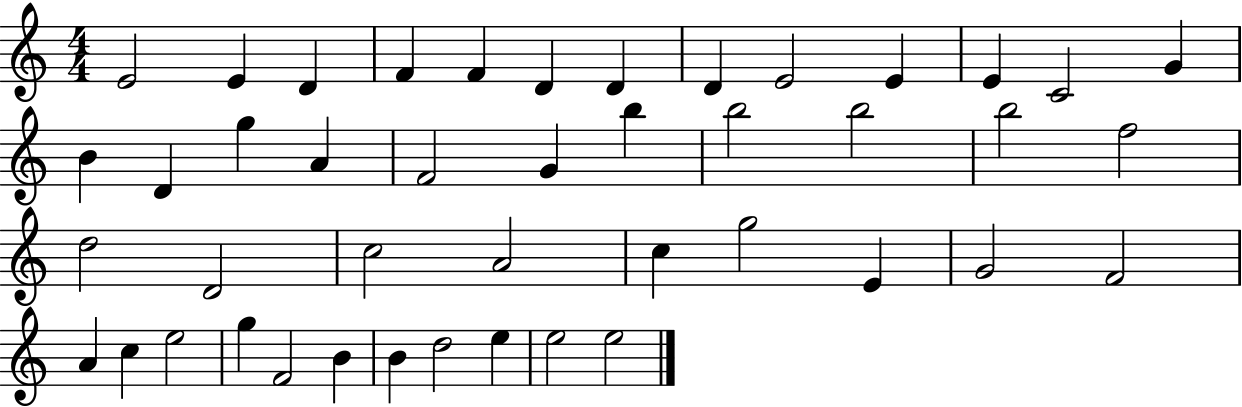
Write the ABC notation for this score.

X:1
T:
M:4/4
L:1/8
K:C
E4 E2 D2 | F2 F2 D2 D2 | D2 E4 E2 | E2 C4 G2 |
B2 D2 g2 A2 | F4 G2 b2 | b4 b4 | b4 f4 |
d4 D4 | c4 A4 | c2 g4 E2 | G4 F4 |
A2 c2 e4 | g2 F4 B2 | B2 d4 e2 | e4 e4 |]